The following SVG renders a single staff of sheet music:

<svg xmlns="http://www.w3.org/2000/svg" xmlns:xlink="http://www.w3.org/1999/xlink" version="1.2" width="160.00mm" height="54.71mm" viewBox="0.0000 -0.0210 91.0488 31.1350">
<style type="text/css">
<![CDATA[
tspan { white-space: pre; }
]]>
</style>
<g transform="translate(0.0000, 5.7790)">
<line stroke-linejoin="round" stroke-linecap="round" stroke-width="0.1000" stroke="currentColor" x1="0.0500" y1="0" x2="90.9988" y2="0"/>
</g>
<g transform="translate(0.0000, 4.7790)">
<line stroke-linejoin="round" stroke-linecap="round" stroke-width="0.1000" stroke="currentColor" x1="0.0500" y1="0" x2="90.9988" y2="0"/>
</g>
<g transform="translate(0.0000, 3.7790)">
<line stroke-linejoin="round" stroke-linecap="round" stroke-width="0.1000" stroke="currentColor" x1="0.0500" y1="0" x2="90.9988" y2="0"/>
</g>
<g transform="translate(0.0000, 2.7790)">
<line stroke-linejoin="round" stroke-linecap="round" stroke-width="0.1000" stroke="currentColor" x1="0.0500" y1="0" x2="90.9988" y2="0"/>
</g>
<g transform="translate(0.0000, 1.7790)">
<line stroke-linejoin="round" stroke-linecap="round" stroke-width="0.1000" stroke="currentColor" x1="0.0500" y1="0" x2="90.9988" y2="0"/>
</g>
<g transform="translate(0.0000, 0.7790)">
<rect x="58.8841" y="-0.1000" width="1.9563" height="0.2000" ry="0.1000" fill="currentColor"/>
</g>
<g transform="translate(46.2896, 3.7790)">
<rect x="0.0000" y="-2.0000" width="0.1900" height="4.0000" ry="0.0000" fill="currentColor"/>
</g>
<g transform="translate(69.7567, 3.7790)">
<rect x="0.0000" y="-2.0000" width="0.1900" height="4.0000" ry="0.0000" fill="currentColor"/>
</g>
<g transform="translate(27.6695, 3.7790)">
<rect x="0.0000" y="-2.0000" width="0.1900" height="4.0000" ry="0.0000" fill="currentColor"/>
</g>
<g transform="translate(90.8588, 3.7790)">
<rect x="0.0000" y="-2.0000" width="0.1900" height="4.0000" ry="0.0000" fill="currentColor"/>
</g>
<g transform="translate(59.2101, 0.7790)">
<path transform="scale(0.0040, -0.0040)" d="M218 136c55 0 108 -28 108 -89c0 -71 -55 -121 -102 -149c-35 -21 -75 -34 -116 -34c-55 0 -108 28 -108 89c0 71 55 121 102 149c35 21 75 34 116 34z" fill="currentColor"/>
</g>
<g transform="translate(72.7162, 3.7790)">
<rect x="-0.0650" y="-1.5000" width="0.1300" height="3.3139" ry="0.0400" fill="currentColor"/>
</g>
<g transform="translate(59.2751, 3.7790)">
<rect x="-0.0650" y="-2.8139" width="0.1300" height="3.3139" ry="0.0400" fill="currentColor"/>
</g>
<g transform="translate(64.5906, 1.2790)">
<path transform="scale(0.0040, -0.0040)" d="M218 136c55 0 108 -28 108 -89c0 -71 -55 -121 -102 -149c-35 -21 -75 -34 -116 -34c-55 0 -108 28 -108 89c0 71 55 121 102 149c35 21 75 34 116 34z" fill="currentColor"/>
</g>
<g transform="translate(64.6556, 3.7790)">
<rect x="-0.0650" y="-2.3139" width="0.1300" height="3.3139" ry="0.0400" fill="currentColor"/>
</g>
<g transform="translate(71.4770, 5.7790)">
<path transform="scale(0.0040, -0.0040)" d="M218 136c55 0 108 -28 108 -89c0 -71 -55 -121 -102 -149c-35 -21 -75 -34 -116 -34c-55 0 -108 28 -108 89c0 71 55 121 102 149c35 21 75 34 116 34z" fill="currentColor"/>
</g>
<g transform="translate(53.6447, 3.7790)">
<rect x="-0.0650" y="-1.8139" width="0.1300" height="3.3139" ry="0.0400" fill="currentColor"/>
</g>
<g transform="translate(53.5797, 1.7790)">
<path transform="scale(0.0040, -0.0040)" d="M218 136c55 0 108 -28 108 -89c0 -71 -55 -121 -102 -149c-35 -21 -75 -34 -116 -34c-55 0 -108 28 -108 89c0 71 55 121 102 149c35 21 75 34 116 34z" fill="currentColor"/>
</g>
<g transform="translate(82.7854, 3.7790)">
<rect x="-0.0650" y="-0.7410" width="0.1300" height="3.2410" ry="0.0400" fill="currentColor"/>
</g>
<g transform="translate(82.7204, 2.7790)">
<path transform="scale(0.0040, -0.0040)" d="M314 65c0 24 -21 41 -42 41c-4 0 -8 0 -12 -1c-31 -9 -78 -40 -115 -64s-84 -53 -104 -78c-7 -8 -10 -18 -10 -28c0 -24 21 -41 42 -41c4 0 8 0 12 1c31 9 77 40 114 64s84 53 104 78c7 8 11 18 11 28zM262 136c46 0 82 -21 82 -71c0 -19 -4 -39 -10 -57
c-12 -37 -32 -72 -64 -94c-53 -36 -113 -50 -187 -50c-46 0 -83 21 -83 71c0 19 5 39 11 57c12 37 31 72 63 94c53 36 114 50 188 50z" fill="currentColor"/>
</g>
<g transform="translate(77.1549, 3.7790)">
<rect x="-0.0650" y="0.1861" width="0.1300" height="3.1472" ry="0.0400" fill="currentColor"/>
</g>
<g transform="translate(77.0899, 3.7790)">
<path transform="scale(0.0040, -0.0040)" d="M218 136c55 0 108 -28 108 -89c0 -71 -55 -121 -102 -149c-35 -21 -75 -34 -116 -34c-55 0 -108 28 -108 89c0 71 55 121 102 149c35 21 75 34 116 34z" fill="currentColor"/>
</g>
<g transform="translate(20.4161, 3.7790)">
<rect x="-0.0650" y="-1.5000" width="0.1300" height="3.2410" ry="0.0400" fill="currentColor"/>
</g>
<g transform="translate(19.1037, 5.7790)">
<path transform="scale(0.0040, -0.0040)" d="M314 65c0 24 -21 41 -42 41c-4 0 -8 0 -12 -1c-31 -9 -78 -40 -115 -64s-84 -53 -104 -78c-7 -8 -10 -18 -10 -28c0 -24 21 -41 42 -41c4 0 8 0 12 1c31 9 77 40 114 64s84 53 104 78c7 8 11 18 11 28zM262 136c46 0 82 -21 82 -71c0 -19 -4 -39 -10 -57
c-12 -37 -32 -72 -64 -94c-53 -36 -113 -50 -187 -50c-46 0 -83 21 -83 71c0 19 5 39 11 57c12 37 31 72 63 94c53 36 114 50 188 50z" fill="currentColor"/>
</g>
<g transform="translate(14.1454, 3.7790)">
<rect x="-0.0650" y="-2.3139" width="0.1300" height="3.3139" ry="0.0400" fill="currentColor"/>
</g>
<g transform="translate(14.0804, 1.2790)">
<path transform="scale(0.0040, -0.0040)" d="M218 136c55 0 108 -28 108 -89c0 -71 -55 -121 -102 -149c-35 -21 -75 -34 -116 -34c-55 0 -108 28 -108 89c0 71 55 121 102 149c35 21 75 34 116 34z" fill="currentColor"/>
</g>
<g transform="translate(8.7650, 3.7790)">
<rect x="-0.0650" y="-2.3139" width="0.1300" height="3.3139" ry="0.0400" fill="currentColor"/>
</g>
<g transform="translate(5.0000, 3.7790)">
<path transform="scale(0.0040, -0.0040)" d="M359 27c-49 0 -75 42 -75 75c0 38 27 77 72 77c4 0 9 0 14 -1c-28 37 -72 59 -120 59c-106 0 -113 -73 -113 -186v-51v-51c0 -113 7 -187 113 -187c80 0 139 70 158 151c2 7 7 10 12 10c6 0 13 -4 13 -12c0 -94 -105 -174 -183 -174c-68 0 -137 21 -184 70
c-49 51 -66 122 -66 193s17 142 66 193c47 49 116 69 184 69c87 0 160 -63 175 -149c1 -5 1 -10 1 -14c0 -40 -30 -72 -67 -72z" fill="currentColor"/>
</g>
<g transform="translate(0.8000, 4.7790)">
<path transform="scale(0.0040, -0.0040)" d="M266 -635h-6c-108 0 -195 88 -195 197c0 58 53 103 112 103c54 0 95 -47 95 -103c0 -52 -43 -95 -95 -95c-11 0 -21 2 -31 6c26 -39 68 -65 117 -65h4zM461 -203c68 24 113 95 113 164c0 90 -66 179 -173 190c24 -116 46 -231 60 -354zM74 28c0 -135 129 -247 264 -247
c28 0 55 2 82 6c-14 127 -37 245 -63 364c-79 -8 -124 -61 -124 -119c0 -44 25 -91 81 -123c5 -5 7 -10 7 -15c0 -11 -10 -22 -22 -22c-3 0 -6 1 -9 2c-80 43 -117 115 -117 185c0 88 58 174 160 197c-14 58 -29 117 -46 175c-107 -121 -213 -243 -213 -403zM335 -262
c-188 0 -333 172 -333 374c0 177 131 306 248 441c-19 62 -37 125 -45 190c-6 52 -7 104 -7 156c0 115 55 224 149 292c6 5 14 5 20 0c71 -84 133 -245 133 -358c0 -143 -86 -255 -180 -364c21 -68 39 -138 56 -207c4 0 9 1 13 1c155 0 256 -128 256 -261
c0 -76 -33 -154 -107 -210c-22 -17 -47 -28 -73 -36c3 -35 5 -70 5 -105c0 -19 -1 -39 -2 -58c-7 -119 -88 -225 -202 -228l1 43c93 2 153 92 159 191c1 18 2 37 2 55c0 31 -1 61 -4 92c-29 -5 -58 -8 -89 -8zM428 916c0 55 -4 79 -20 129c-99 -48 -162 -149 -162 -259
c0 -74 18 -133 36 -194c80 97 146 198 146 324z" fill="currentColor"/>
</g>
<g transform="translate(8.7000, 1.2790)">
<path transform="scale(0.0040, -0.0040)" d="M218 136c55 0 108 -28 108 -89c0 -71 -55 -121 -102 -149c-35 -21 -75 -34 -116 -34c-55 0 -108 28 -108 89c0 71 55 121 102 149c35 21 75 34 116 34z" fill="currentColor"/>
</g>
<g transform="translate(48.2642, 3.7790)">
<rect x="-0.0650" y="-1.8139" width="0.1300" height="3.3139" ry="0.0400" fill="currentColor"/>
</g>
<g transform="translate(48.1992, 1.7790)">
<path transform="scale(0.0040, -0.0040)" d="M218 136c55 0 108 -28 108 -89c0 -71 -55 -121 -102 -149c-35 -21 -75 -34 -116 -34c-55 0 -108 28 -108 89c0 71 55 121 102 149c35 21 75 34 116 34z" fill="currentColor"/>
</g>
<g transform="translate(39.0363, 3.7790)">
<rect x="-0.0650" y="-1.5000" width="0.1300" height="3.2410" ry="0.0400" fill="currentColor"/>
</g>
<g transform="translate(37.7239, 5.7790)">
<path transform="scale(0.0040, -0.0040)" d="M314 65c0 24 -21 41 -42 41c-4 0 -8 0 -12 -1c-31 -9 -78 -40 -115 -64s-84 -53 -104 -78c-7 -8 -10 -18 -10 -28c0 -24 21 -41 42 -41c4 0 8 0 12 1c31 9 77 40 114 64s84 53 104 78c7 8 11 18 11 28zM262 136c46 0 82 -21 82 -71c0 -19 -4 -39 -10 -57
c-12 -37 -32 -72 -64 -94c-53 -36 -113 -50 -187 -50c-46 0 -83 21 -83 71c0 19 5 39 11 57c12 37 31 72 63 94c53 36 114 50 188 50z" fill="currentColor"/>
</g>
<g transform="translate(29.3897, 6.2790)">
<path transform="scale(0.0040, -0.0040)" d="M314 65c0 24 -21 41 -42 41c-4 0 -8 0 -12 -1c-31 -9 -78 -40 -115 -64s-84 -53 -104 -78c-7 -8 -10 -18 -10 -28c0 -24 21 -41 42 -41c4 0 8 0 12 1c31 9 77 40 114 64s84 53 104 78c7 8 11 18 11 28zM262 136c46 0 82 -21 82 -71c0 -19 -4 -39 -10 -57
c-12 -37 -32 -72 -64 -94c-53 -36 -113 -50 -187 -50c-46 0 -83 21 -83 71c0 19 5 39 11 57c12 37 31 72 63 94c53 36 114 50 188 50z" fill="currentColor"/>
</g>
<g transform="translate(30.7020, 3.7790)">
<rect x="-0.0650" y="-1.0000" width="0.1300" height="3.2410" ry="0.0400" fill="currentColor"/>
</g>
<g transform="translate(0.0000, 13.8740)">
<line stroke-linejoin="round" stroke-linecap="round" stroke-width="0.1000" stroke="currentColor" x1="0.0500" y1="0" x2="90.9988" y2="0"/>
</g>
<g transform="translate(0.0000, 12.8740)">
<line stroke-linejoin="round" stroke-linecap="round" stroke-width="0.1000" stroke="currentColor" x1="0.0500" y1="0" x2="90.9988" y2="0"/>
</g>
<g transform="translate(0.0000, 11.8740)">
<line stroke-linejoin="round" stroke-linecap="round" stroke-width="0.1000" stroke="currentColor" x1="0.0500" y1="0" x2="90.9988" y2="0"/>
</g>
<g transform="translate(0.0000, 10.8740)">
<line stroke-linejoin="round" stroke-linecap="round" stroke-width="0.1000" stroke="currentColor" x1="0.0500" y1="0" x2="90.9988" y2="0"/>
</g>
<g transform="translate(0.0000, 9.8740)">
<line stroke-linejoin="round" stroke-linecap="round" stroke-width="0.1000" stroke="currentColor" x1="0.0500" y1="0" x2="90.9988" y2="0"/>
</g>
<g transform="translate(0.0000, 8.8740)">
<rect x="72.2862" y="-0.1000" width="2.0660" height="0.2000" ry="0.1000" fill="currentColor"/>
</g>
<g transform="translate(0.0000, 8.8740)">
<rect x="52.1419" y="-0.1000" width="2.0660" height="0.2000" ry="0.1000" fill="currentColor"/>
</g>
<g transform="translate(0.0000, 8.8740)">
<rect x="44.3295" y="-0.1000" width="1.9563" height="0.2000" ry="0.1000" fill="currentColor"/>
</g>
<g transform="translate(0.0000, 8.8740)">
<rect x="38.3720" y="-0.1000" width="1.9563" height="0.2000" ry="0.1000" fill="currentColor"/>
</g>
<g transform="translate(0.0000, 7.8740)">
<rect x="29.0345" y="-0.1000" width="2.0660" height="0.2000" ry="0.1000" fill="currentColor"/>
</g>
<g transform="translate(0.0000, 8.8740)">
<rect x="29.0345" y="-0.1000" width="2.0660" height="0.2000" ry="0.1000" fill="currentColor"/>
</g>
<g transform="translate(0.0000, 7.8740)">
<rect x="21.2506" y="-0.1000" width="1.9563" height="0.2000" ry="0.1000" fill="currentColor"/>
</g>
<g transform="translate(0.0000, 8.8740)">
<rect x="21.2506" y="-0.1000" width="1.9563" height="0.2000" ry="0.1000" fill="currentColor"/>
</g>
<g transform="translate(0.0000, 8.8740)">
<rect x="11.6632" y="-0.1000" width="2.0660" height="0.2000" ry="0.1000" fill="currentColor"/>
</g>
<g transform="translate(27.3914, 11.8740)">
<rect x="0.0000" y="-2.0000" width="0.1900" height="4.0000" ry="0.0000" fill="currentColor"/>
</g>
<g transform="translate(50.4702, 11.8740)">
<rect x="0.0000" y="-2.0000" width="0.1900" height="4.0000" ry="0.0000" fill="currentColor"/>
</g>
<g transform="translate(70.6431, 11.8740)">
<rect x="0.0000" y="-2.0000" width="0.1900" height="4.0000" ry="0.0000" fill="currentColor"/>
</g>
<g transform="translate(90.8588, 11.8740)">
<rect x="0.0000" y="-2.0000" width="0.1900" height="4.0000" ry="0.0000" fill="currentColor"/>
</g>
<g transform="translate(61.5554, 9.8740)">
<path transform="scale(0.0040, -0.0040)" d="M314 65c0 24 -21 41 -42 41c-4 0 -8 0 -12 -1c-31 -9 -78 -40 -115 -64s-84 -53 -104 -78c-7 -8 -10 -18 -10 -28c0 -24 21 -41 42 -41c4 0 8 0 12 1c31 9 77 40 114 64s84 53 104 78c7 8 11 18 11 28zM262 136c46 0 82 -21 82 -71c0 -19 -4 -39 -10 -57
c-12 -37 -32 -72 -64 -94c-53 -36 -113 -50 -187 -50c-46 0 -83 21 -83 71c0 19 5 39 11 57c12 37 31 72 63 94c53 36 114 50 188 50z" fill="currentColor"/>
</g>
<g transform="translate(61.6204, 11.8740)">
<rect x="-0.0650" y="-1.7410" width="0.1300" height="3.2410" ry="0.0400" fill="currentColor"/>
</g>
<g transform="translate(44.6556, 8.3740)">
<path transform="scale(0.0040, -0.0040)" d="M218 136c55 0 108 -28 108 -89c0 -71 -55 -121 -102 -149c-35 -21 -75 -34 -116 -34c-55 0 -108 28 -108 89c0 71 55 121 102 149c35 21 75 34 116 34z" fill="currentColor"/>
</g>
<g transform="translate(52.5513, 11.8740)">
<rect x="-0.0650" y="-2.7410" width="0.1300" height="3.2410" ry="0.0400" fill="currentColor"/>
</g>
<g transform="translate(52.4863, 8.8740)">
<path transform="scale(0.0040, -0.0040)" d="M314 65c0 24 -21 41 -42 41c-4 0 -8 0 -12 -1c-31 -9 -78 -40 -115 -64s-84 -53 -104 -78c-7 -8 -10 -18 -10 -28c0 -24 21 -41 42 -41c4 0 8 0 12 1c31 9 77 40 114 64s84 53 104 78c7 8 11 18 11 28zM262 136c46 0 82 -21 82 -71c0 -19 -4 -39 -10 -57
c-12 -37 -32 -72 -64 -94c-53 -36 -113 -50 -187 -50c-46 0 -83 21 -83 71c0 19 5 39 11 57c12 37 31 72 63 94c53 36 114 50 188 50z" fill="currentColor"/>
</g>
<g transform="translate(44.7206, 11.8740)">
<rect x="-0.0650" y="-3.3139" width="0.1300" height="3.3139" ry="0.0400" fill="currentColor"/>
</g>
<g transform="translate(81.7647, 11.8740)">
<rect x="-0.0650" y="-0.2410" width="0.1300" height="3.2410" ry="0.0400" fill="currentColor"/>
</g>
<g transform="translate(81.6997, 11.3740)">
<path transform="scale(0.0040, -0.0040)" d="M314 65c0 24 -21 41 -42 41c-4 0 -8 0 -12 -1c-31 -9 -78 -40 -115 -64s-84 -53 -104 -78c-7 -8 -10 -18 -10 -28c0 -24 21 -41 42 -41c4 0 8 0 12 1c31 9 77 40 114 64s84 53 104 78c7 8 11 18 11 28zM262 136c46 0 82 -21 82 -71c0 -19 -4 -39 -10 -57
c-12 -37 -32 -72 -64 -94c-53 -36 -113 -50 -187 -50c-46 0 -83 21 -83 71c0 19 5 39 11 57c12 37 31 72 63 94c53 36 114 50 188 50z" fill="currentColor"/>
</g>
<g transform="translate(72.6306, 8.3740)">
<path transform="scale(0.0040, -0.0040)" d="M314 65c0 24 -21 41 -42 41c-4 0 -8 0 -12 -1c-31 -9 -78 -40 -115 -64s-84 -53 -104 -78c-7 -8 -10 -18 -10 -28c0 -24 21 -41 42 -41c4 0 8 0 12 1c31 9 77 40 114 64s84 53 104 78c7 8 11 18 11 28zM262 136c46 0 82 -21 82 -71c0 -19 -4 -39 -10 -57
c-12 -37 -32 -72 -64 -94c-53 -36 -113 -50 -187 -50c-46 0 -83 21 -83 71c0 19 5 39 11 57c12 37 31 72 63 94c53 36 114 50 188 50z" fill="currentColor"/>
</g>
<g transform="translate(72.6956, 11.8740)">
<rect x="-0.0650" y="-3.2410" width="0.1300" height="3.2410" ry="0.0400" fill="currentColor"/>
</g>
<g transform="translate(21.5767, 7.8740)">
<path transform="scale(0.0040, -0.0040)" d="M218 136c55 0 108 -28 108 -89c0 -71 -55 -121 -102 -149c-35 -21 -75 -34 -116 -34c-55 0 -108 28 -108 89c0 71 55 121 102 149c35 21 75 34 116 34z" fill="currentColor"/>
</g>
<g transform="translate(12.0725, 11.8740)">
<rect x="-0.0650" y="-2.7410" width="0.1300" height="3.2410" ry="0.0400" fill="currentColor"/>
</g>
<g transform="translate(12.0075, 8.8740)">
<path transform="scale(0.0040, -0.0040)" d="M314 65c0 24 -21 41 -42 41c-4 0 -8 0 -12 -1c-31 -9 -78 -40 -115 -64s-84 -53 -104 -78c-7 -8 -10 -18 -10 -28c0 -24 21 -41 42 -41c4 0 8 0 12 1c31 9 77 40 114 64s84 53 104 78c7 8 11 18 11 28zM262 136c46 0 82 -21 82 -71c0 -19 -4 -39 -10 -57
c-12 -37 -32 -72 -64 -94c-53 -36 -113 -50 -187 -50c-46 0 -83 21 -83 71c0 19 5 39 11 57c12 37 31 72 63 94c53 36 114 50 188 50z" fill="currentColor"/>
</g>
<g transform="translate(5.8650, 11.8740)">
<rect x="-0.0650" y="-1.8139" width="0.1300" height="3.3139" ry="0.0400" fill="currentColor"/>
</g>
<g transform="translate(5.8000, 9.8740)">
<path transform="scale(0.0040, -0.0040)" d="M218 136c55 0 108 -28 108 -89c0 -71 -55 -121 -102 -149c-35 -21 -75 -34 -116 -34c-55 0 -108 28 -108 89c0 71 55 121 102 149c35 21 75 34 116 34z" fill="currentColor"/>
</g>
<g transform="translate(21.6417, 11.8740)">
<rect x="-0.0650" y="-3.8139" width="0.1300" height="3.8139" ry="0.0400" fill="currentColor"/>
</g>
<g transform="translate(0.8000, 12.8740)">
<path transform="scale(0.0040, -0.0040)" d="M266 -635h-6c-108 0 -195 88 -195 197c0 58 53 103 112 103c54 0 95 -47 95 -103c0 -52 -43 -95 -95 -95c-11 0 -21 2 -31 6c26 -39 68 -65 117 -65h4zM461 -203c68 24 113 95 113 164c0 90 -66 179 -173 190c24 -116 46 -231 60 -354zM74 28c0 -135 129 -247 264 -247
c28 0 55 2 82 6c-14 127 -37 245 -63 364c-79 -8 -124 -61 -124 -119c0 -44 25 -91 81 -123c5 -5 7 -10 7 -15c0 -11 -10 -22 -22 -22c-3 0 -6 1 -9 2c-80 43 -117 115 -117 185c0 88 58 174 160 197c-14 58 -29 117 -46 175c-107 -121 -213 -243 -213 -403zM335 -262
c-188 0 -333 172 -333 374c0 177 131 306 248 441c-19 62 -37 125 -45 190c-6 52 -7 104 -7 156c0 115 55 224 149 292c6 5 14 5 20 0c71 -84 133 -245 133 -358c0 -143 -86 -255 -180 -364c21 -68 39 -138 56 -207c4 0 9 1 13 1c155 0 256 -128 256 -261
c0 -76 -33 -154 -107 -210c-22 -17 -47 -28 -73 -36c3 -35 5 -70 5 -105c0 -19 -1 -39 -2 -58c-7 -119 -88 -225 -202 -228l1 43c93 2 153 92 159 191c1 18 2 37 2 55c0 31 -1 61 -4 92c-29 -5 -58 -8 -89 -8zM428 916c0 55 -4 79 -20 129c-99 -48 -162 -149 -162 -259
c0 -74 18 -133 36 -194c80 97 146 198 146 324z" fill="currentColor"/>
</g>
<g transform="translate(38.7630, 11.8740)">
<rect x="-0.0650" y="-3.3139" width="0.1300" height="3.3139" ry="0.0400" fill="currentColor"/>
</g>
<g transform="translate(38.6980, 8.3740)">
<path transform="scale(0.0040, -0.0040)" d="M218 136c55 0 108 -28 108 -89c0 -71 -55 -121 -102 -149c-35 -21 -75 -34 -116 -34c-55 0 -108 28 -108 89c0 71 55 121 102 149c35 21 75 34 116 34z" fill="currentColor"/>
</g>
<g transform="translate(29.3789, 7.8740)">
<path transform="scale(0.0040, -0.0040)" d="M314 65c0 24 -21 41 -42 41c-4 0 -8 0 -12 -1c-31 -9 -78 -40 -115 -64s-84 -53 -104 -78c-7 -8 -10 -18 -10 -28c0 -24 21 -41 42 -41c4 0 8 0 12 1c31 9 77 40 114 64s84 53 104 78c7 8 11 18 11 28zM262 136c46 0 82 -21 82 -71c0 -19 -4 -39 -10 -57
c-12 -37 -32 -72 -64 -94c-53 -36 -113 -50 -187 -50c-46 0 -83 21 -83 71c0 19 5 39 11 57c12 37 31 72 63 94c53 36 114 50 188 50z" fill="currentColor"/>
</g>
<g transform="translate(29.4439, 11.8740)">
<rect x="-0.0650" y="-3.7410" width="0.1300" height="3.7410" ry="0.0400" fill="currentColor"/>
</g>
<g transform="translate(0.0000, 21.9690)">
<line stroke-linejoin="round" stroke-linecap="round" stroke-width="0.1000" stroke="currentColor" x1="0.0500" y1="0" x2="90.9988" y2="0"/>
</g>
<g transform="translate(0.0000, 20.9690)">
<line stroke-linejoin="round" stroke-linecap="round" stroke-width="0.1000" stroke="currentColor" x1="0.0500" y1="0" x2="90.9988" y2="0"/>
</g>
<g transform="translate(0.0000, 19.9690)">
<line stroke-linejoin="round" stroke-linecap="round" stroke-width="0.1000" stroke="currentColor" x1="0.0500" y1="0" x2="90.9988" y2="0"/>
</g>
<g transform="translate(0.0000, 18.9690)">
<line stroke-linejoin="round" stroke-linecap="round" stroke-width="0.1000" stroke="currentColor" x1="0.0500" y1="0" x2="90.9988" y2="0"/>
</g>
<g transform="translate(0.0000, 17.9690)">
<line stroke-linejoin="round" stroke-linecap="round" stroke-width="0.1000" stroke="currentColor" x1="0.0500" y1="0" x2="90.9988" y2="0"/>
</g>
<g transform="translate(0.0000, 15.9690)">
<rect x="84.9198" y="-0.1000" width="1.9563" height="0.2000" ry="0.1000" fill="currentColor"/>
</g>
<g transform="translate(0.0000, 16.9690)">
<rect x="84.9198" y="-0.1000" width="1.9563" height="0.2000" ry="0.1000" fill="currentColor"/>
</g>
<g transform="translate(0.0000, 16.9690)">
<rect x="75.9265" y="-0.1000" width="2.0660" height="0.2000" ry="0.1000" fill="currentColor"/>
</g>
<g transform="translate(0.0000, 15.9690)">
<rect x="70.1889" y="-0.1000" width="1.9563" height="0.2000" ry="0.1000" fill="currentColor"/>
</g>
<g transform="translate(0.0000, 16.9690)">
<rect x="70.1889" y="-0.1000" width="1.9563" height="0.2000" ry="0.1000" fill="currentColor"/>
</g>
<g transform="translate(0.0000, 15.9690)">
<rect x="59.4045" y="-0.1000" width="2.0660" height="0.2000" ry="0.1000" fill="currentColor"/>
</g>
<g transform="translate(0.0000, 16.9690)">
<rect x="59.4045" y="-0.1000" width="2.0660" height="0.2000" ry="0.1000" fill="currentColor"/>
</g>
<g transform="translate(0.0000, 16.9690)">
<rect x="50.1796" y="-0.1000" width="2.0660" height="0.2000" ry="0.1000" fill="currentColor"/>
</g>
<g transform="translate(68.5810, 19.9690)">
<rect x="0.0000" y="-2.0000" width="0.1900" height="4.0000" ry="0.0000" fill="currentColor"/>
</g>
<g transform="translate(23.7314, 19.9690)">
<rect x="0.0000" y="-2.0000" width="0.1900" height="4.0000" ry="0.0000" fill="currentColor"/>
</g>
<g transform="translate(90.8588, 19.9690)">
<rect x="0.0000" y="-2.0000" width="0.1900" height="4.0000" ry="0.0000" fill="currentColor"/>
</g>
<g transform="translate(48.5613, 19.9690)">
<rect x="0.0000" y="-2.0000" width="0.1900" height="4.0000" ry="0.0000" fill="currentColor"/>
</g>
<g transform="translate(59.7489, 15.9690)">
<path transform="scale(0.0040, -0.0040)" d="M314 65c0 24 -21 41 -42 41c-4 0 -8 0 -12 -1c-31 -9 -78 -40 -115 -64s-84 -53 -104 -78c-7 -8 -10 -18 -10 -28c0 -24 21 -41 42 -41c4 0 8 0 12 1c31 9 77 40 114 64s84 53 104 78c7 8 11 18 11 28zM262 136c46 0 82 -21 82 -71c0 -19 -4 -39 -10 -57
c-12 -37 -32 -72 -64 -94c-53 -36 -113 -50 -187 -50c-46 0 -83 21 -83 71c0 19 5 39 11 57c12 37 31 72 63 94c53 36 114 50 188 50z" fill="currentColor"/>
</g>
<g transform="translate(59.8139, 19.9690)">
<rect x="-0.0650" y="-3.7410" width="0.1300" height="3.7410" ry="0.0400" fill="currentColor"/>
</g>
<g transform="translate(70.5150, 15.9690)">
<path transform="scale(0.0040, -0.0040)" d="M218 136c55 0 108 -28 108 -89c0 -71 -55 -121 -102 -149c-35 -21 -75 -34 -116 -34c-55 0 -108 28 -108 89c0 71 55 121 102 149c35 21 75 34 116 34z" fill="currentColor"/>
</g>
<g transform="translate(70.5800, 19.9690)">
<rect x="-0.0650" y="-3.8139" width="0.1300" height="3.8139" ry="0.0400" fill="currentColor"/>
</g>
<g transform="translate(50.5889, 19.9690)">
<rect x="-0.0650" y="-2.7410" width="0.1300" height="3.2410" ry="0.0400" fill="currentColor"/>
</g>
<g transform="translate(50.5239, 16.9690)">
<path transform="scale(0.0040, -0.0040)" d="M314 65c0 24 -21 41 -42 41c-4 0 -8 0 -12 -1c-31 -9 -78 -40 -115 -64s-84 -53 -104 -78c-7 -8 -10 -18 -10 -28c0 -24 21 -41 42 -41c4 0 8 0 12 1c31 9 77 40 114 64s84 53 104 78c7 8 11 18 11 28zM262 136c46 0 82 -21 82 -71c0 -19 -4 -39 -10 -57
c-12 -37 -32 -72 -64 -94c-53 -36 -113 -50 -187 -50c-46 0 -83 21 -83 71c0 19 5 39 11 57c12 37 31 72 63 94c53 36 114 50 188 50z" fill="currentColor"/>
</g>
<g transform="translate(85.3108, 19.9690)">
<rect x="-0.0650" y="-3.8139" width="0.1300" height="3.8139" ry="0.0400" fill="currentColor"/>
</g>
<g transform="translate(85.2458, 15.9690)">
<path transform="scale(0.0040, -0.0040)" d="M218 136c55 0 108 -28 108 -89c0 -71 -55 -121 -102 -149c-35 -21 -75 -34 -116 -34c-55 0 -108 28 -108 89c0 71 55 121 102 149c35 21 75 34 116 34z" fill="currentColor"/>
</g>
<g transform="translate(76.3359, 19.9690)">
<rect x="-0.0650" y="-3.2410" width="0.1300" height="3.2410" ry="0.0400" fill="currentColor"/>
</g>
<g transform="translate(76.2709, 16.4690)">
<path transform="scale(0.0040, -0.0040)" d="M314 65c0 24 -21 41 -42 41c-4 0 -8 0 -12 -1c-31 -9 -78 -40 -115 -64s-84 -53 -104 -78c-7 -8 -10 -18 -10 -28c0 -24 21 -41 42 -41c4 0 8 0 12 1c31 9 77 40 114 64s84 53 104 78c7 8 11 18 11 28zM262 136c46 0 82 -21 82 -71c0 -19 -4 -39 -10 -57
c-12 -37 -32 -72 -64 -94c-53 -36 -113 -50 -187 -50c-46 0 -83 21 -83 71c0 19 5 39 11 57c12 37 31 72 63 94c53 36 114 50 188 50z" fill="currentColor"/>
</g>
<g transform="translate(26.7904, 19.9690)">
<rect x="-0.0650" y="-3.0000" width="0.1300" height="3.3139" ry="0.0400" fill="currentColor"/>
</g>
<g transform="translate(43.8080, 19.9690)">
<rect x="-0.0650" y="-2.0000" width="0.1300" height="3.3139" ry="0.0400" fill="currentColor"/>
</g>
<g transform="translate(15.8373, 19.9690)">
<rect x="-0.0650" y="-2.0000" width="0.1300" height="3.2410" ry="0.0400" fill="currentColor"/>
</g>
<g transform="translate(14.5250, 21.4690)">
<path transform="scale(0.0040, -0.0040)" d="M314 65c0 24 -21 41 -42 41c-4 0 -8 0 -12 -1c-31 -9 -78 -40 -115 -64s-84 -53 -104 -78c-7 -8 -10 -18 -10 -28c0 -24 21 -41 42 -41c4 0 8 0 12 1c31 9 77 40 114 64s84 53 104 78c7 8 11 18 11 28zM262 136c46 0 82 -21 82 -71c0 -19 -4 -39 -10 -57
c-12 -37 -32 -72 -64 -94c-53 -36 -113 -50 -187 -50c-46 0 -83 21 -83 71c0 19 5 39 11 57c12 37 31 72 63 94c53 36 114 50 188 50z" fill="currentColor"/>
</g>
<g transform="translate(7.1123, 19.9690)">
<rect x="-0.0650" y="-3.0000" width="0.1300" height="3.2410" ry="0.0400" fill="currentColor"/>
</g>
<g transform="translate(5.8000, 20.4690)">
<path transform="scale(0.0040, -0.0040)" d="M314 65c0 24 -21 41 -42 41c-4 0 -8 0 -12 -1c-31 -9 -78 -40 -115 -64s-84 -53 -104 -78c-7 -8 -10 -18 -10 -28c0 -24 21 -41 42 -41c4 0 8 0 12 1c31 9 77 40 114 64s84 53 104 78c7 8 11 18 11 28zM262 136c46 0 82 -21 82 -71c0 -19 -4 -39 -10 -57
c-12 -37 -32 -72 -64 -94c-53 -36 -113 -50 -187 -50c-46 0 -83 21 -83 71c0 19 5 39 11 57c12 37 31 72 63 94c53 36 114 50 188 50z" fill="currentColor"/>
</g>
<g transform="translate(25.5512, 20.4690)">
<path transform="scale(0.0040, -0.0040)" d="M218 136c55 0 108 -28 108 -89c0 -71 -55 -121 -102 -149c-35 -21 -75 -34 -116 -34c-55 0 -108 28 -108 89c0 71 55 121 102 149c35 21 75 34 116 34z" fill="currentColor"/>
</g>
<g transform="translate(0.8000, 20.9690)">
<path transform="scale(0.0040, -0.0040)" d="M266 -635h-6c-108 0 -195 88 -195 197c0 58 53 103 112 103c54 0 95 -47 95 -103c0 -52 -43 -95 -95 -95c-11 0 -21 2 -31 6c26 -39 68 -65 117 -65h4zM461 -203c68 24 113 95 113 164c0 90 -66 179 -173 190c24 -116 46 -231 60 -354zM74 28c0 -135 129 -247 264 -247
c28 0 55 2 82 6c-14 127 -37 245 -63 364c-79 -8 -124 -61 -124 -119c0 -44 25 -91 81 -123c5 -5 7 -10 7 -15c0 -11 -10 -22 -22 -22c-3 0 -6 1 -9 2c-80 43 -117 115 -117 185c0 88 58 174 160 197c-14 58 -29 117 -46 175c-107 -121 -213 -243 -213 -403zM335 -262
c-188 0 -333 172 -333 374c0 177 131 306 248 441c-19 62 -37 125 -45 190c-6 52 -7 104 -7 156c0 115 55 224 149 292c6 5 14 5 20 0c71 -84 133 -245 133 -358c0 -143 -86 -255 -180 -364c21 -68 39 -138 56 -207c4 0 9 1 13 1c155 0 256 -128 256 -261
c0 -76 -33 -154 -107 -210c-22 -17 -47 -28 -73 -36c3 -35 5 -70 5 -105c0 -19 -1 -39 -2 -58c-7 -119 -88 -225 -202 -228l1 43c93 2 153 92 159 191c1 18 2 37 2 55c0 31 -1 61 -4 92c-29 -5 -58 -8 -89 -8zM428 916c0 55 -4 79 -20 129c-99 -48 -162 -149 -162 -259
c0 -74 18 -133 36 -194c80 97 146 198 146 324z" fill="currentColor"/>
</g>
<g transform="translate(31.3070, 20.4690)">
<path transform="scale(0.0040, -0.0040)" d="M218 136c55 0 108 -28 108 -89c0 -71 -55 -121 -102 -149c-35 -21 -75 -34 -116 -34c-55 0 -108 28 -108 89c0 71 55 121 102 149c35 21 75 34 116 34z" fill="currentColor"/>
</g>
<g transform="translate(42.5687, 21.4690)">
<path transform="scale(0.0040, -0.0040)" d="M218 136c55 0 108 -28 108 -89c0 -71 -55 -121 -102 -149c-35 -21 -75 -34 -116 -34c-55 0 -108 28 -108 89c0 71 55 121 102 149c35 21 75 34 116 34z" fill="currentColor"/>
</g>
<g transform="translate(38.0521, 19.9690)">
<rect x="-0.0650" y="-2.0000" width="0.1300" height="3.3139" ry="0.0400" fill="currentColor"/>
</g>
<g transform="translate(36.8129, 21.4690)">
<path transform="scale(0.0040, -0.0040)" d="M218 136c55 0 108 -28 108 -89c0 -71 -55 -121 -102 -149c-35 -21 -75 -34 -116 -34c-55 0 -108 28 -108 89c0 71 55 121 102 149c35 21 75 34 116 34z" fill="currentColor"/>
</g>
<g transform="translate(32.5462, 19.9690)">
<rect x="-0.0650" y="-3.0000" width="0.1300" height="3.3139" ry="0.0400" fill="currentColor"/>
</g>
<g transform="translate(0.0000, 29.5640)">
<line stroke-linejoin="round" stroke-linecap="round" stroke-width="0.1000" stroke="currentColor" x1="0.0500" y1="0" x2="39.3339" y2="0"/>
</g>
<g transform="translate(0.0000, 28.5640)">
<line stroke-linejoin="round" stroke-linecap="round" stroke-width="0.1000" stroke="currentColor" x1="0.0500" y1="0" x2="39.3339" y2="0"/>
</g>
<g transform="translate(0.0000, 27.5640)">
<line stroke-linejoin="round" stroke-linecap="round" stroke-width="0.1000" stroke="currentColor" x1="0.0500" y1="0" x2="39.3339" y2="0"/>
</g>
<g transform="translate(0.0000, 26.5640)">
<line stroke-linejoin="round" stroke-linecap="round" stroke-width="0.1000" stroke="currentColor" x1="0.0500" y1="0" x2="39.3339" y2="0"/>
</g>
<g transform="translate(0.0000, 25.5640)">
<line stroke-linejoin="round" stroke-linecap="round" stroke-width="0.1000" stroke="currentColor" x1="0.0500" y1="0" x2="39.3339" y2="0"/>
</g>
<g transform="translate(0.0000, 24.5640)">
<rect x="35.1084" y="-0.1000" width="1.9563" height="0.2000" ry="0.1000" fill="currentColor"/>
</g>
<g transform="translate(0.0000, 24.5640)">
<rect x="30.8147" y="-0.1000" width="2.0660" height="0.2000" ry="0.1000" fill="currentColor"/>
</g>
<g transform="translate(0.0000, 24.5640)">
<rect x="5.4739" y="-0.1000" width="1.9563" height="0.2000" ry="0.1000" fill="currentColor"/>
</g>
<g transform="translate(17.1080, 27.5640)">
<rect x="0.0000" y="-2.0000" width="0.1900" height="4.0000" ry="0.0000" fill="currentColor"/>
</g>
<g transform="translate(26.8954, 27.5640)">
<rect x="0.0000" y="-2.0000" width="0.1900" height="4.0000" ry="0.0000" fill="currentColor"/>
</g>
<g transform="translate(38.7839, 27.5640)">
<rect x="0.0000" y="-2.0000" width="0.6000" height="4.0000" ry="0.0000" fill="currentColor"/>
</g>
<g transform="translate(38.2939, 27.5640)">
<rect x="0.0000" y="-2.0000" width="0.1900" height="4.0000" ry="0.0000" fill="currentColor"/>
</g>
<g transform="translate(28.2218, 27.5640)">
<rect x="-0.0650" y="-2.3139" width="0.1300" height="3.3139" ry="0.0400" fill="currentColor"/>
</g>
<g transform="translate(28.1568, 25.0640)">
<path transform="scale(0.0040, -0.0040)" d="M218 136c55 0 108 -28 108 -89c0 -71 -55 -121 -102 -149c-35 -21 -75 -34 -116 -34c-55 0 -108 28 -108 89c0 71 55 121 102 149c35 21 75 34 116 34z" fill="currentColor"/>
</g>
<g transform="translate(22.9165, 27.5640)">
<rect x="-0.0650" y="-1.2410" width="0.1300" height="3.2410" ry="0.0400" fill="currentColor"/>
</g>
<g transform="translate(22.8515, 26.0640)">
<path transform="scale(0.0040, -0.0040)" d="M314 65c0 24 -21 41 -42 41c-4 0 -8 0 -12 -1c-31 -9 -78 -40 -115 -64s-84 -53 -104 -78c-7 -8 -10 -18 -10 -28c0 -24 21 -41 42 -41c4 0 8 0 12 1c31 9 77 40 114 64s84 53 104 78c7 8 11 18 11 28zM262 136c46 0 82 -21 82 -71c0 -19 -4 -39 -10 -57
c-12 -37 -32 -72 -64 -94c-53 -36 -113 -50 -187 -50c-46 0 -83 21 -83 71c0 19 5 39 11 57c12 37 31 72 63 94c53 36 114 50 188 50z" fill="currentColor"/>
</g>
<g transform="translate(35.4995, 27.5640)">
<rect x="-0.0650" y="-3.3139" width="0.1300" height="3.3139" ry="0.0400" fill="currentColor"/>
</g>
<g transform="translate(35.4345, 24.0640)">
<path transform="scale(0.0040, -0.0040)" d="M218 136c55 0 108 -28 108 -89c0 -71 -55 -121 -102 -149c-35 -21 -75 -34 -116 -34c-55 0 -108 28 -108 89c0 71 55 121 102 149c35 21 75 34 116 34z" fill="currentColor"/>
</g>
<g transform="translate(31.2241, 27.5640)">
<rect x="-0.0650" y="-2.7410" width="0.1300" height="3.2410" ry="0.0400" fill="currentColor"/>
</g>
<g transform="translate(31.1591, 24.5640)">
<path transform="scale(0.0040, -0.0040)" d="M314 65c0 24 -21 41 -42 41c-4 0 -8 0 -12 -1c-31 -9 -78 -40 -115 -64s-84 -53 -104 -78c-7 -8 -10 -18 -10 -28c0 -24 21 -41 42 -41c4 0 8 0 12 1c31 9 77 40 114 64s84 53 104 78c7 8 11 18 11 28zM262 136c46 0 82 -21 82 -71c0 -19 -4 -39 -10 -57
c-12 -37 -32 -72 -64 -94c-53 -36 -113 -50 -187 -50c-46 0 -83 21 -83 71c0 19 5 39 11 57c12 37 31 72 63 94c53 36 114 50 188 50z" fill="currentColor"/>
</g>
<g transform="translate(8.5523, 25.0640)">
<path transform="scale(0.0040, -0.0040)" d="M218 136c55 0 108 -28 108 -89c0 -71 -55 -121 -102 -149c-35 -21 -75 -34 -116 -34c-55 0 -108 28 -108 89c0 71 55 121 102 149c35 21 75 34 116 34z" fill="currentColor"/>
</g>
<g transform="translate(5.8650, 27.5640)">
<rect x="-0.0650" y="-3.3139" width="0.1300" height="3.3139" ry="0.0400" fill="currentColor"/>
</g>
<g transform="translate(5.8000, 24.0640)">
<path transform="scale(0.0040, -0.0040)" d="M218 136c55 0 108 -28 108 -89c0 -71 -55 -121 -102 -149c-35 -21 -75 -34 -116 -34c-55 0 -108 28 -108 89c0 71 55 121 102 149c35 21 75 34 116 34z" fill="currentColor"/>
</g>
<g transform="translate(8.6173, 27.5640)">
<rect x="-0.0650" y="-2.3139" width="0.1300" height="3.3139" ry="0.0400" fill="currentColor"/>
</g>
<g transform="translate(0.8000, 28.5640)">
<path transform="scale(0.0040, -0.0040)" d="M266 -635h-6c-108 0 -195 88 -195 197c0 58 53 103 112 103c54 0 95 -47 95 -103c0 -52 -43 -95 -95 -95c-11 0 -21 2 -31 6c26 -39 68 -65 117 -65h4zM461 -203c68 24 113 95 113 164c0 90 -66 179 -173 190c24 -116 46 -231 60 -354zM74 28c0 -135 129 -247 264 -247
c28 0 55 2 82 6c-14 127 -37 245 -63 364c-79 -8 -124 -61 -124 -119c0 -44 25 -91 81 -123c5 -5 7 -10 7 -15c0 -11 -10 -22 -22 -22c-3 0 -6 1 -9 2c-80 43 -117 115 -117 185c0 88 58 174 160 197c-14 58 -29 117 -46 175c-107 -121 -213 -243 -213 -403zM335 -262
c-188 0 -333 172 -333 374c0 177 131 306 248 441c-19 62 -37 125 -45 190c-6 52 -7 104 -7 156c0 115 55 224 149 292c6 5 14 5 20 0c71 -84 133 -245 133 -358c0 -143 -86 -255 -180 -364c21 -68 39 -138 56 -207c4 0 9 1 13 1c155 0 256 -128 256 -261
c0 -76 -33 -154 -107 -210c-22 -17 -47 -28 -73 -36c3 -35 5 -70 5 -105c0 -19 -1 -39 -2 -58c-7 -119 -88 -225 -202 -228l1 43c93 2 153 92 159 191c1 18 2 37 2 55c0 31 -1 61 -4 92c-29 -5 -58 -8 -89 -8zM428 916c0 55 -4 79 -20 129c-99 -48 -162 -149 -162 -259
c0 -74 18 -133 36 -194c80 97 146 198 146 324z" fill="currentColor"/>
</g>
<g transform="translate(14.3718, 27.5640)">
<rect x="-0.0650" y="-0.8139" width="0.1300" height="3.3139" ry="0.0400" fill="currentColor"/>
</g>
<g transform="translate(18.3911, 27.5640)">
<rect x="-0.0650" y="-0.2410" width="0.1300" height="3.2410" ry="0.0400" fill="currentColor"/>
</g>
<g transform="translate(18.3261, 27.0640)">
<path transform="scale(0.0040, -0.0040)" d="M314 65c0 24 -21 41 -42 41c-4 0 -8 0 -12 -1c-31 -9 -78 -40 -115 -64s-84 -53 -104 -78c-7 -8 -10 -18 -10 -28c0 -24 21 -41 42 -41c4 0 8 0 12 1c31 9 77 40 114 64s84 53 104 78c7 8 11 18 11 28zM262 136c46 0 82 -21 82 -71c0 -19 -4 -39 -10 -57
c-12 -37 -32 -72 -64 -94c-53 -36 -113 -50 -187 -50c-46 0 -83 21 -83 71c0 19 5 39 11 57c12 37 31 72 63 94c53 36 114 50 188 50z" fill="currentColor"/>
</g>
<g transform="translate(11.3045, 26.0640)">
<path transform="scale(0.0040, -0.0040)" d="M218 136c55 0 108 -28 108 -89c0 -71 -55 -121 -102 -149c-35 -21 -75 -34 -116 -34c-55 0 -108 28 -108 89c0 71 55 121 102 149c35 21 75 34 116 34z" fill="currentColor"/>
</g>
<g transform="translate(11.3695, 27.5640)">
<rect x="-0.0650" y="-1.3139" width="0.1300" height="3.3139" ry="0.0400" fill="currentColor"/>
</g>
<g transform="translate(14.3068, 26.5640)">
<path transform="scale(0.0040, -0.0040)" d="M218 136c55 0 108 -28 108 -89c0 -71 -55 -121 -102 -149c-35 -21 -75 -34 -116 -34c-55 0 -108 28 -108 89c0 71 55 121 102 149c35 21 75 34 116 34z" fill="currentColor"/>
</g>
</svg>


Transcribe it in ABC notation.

X:1
T:
M:C
L:1/8
K:C
g2 g2 E4 | D4 E4 | f2 f2 a2 g2 | E2 B2 d4 |
f2 a4 c'2 | c'4 b2 b2 | a4 f4 | b4 c4 |
A4 F4 | A2 A2 F2 F2 | a4 c'4 | c'2 b4 c'2 |
b2 g2 e2 d2 | c4 e4 | g2 a4 b2 |]